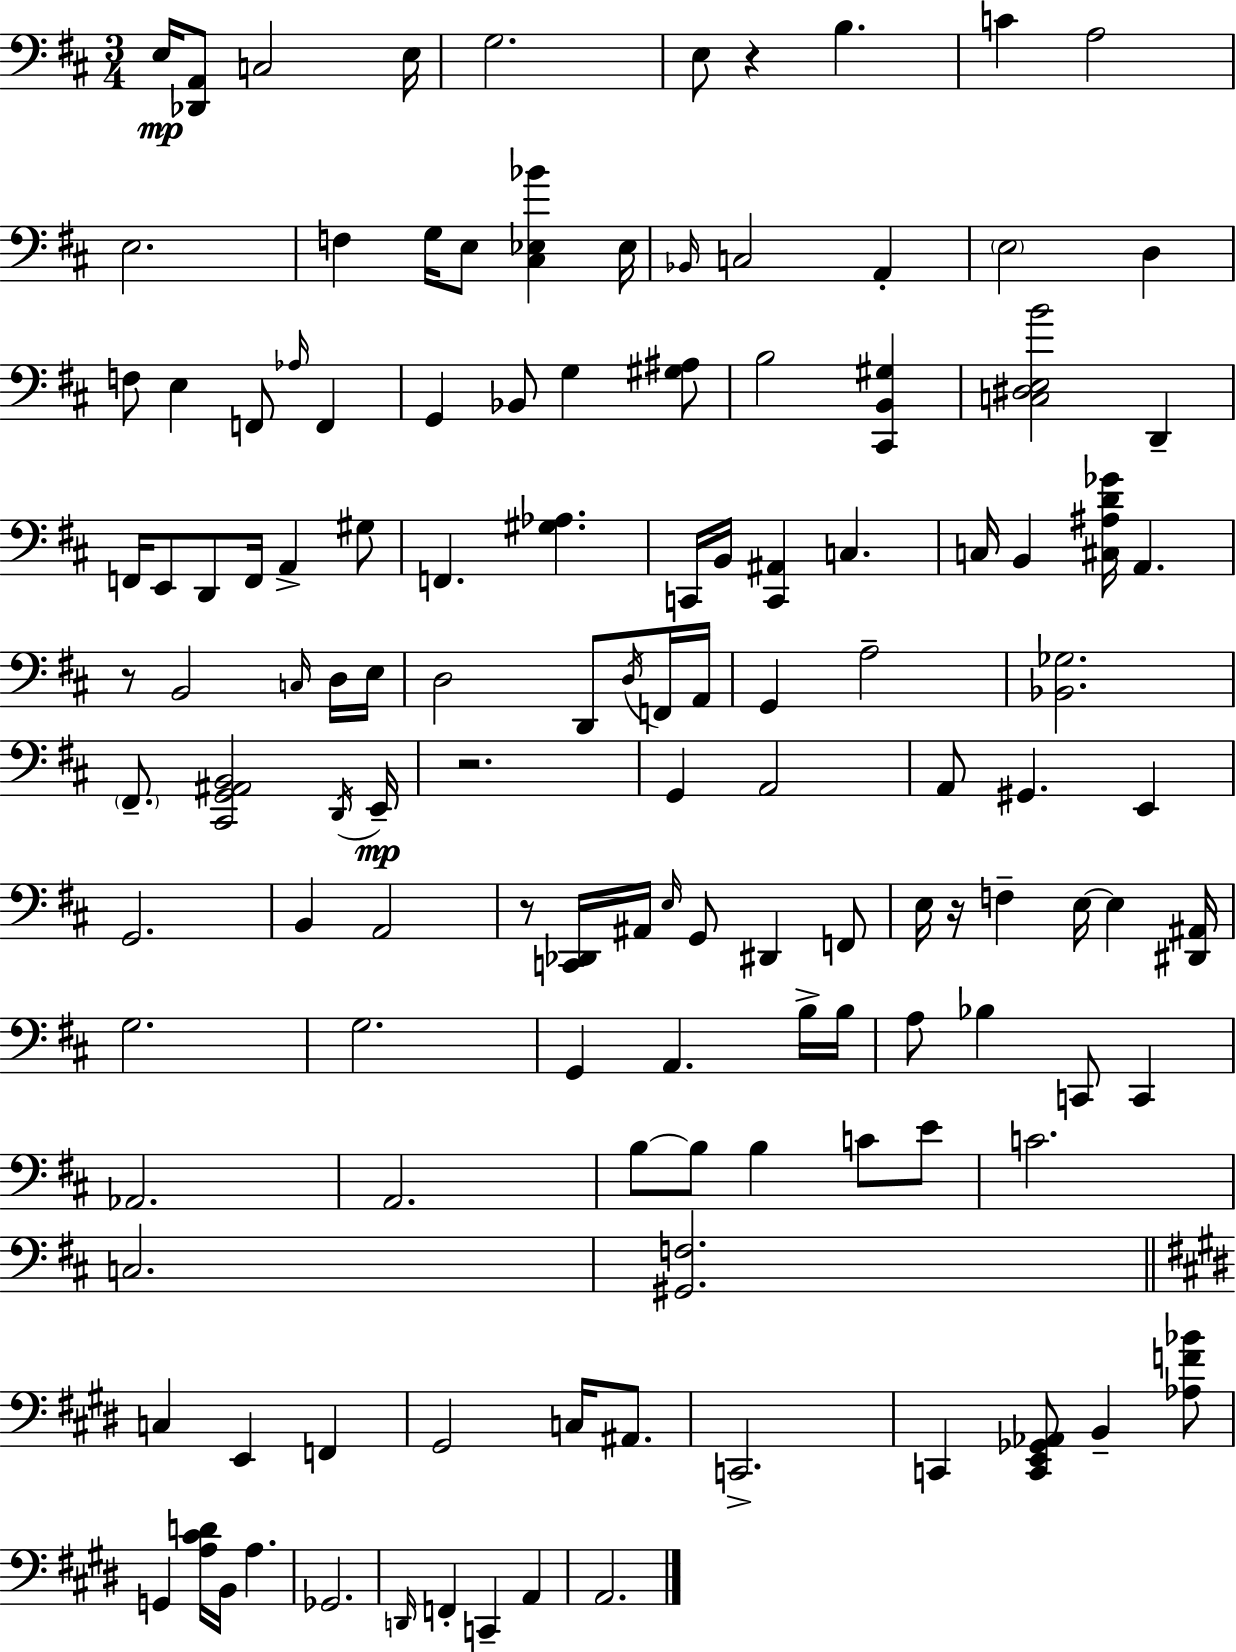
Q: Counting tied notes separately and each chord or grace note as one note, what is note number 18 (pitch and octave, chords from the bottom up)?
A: A2